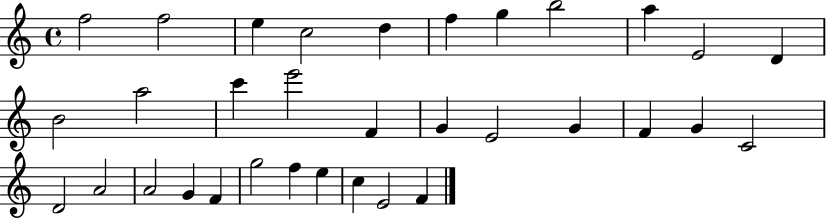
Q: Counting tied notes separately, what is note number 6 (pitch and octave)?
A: F5